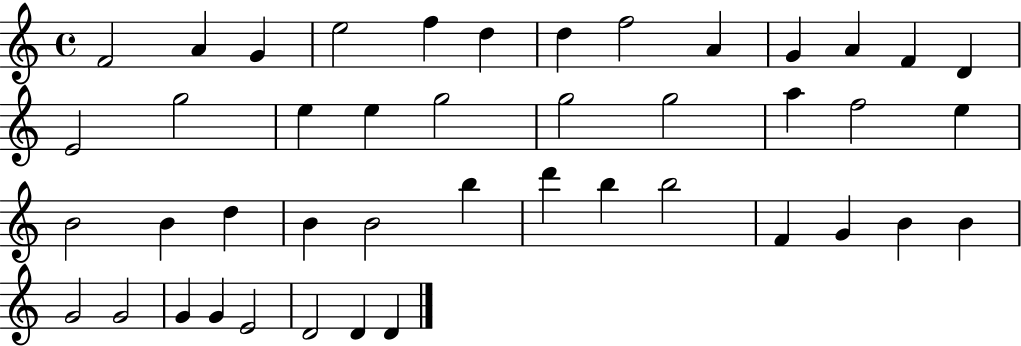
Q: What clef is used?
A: treble